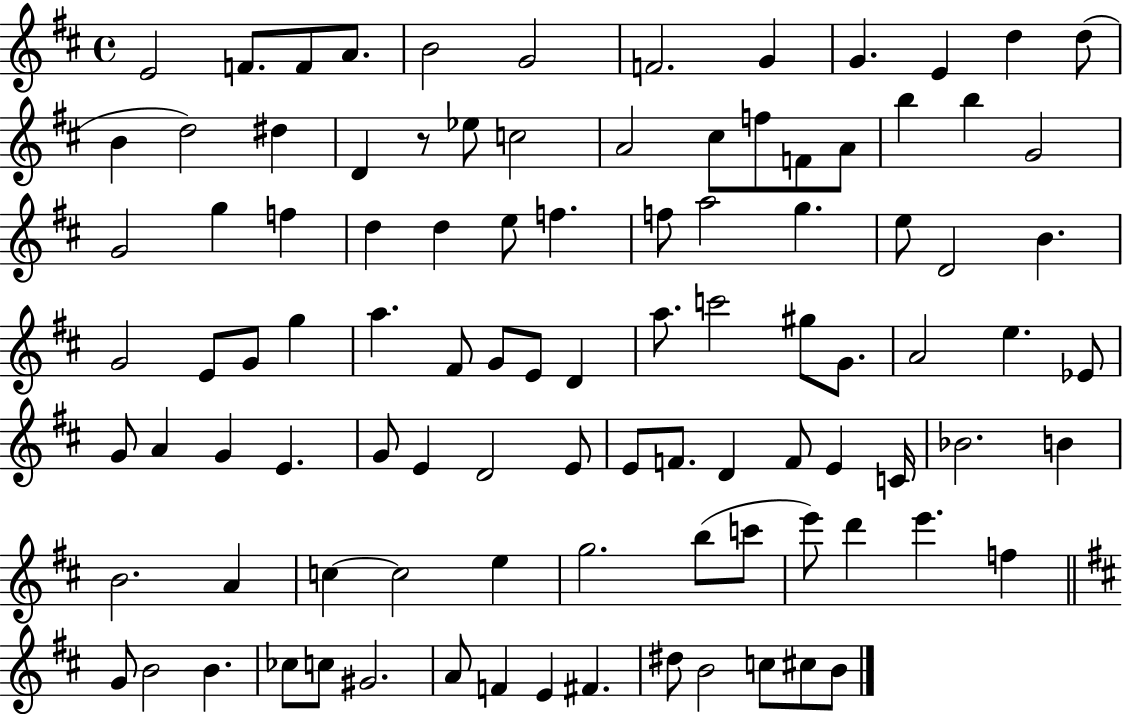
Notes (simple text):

E4/h F4/e. F4/e A4/e. B4/h G4/h F4/h. G4/q G4/q. E4/q D5/q D5/e B4/q D5/h D#5/q D4/q R/e Eb5/e C5/h A4/h C#5/e F5/e F4/e A4/e B5/q B5/q G4/h G4/h G5/q F5/q D5/q D5/q E5/e F5/q. F5/e A5/h G5/q. E5/e D4/h B4/q. G4/h E4/e G4/e G5/q A5/q. F#4/e G4/e E4/e D4/q A5/e. C6/h G#5/e G4/e. A4/h E5/q. Eb4/e G4/e A4/q G4/q E4/q. G4/e E4/q D4/h E4/e E4/e F4/e. D4/q F4/e E4/q C4/s Bb4/h. B4/q B4/h. A4/q C5/q C5/h E5/q G5/h. B5/e C6/e E6/e D6/q E6/q. F5/q G4/e B4/h B4/q. Cb5/e C5/e G#4/h. A4/e F4/q E4/q F#4/q. D#5/e B4/h C5/e C#5/e B4/e